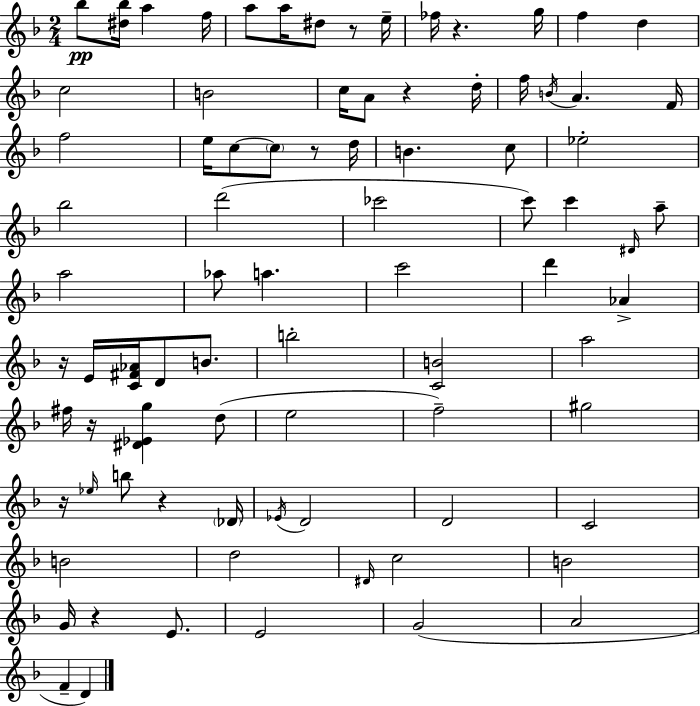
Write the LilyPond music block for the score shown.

{
  \clef treble
  \numericTimeSignature
  \time 2/4
  \key d \minor
  bes''8\pp <dis'' bes''>16 a''4 f''16 | a''8 a''16 dis''8 r8 e''16-- | fes''16 r4. g''16 | f''4 d''4 | \break c''2 | b'2 | c''16 a'8 r4 d''16-. | f''16 \acciaccatura { b'16 } a'4. f'16 | \break f''2 | e''16 c''8~ \parenthesize c''8 r8 d''16 | b'4. c''8 | ees''2-. | \break bes''2 | d'''2( | ces'''2 | c'''8) c'''4 \grace { dis'16 } a''8-- | \break a''2 | aes''8 a''4. | c'''2 | d'''4 aes'4-> | \break r16 e'16 <c' fis' aes'>16 d'8 b'8. | b''2-. | <c' b'>2 | a''2 | \break fis''16 r16 <dis' ees' g''>4 d''8( | e''2 | f''2--) | gis''2 | \break r16 \grace { ees''16 } b''8 r4 \parenthesize des'16 | \acciaccatura { ees'16 } d'2 | d'2 | c'2 | \break b'2 | d''2 | \grace { dis'16 } c''2 | b'2 | \break g'16 r4 e'8. | e'2 | g'2( | a'2 | \break f'4-- d'4) | \bar "|."
}